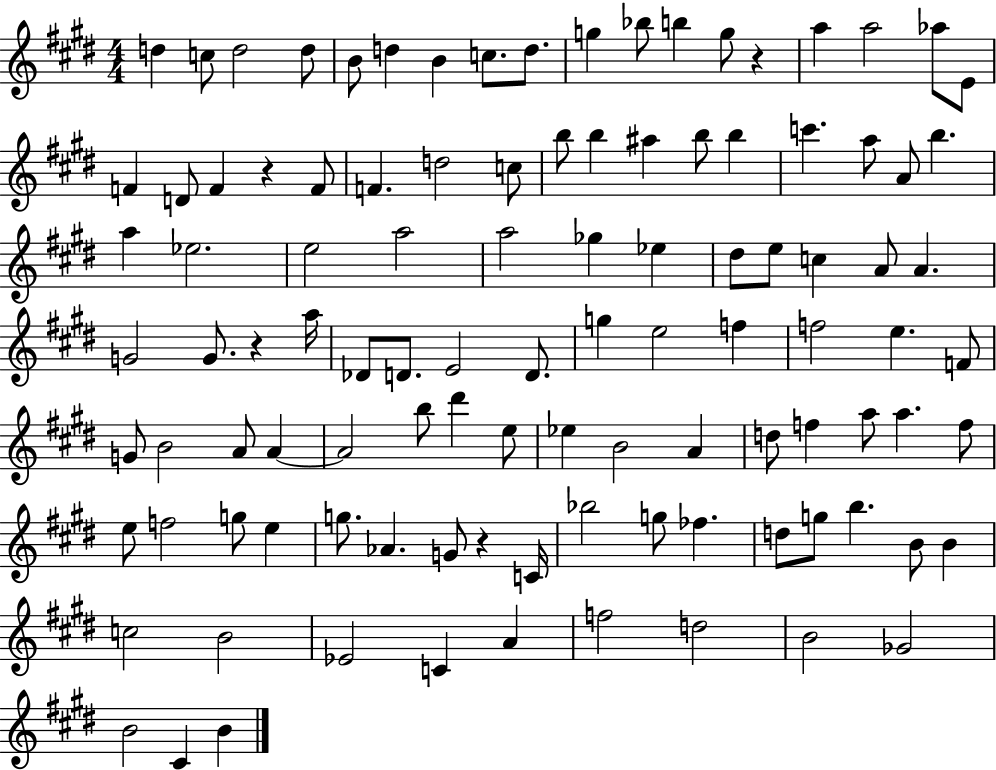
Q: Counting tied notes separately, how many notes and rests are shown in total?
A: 106